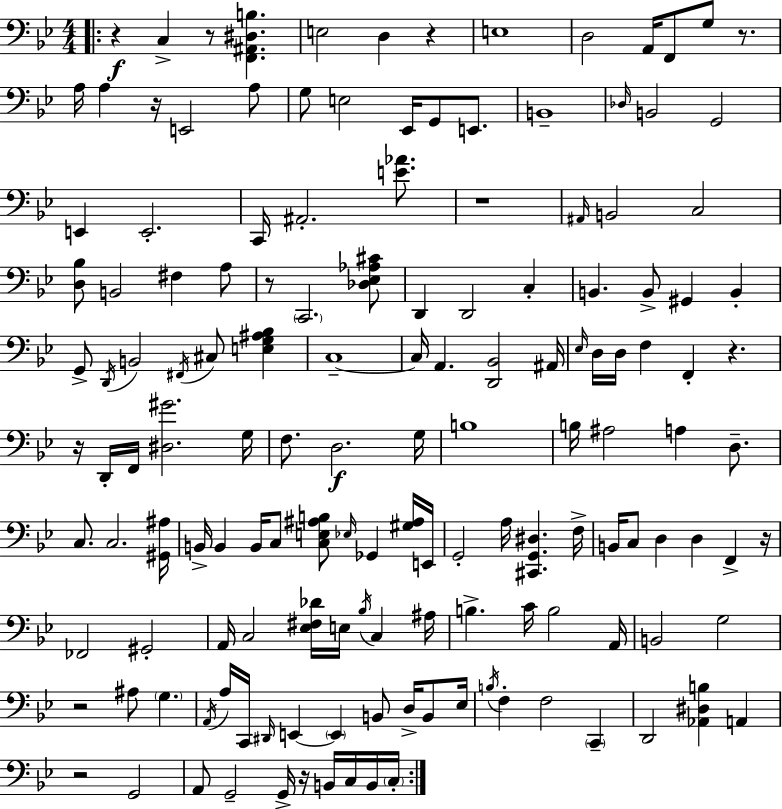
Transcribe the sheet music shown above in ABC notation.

X:1
T:
M:4/4
L:1/8
K:Bb clef=bass
|: !f!z2 !accent!C,2 z [F,,^A,,^D,=B,]3 | =E,4 D,2 z2 | =E,8 | D,4 A,,/2 F,, G, z3/2 |
A,/2 A,2 z/2 =E,,4 A, | G, =E,4 _E,,/2 G,, =E,,3/2 | !tenuto!=B,,8 | {_D,/2} =B,,4 G,,4 |
=E,,2 .=E,,6 | C,,/2 .^A,,6 [=E_A]3/2 | z8 | {^A,,/2} =B,,4 C,4 |
[D,B,] =B,,4 ^F,2 A, | z C,,6 [_D,E,_A,^C] | D,,2 D,,4 .C,2 | =B,,3 !accent!=B,, ^G,,2 .=B,,2 |
!accent!G,, {/D,,/2} =B,,4 {/^F,,/2} ^C, [=E,G,^A,_B,]2 | !tenuto!C,8- | C,/2 A,,3 [D,,B,,]4 ^A,,/2 | {E,/2} D,/2 D,/2 F,2 .F,,2 z3 |
z/2 .D,,/2 F,,/2 [^D,^G]6 =G,/2 | F,3/2 !f!D,6 G,/2 | =B,8 | =B,/2 ^A,4 =A,2 !tenuto!D,3/2 |
C,3/2 C,6 [^G,,^A,]/2 | !accent!=B,,/2 =B,,2 =B,,/2 C, [C,=E,^A,=B,] {_E,/2} _G,,2 [^G,^A,]/2 =E,,/2 | .G,,4 A,/2 [^C,,G,,^D,]3 !accent!F,/2 | =B,,/2 C, D,2 D,2 !accent!F,,2 z/2 |
_F,,4 .^G,,4 | A,,/2 C,4 [E,^F,_D]/2 =E,/2 {/B,/2} C,2 ^A,/2 | !accent!=B,3 C/2 =B,4 A,,/2 | =B,,4 G,4 |
z4 ^A, G,3 | {/A,,/2} A,/2 C,,/2 {^D,,/2} =E,,2- =E,,2 =B,, !accent!=D,/2 =B,, _E,/2 | {/=B,/2} .F,2 F,4 !tenuto!C,,2 | D,,4 [_A,,^D,=B,]2 =A,,2 |
z4 G,,4 | A,, !tenuto!G,,4 !accent!G,,/2 z/2 =B,,/2 C,/2 =B,,/2 .C,/2 :|